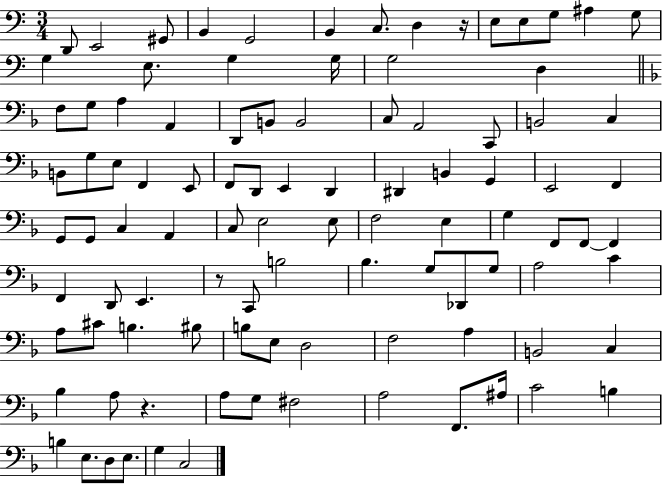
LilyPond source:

{
  \clef bass
  \numericTimeSignature
  \time 3/4
  \key c \major
  d,8 e,2 gis,8 | b,4 g,2 | b,4 c8. d4 r16 | e8 e8 g8 ais4 g8 | \break g4 e8. g4 g16 | g2 d4 | \bar "||" \break \key f \major f8 g8 a4 a,4 | d,8 b,8 b,2 | c8 a,2 c,8 | b,2 c4 | \break b,8 g8 e8 f,4 e,8 | f,8 d,8 e,4 d,4 | dis,4 b,4 g,4 | e,2 f,4 | \break g,8 g,8 c4 a,4 | c8 e2 e8 | f2 e4 | g4 f,8 f,8~ f,4 | \break f,4 d,8 e,4. | r8 c,8 b2 | bes4. g8 des,8 g8 | a2 c'4 | \break a8 cis'8 b4. bis8 | b8 e8 d2 | f2 a4 | b,2 c4 | \break bes4 a8 r4. | a8 g8 fis2 | a2 f,8. ais16 | c'2 b4 | \break b4 e8. d8 e8. | g4 c2 | \bar "|."
}